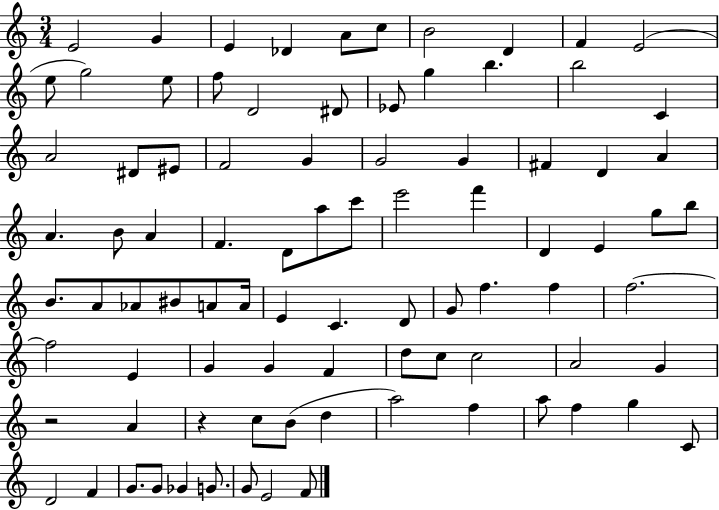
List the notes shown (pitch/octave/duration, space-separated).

E4/h G4/q E4/q Db4/q A4/e C5/e B4/h D4/q F4/q E4/h E5/e G5/h E5/e F5/e D4/h D#4/e Eb4/e G5/q B5/q. B5/h C4/q A4/h D#4/e E#4/e F4/h G4/q G4/h G4/q F#4/q D4/q A4/q A4/q. B4/e A4/q F4/q. D4/e A5/e C6/e E6/h F6/q D4/q E4/q G5/e B5/e B4/e. A4/e Ab4/e B#4/e A4/e A4/s E4/q C4/q. D4/e G4/e F5/q. F5/q F5/h. F5/h E4/q G4/q G4/q F4/q D5/e C5/e C5/h A4/h G4/q R/h A4/q R/q C5/e B4/e D5/q A5/h F5/q A5/e F5/q G5/q C4/e D4/h F4/q G4/e. G4/e Gb4/q G4/e. G4/e E4/h F4/e